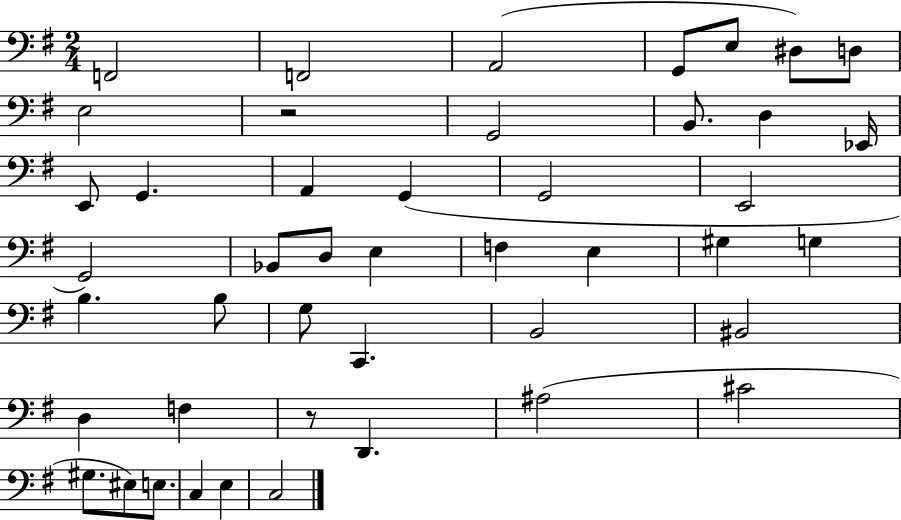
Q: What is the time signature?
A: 2/4